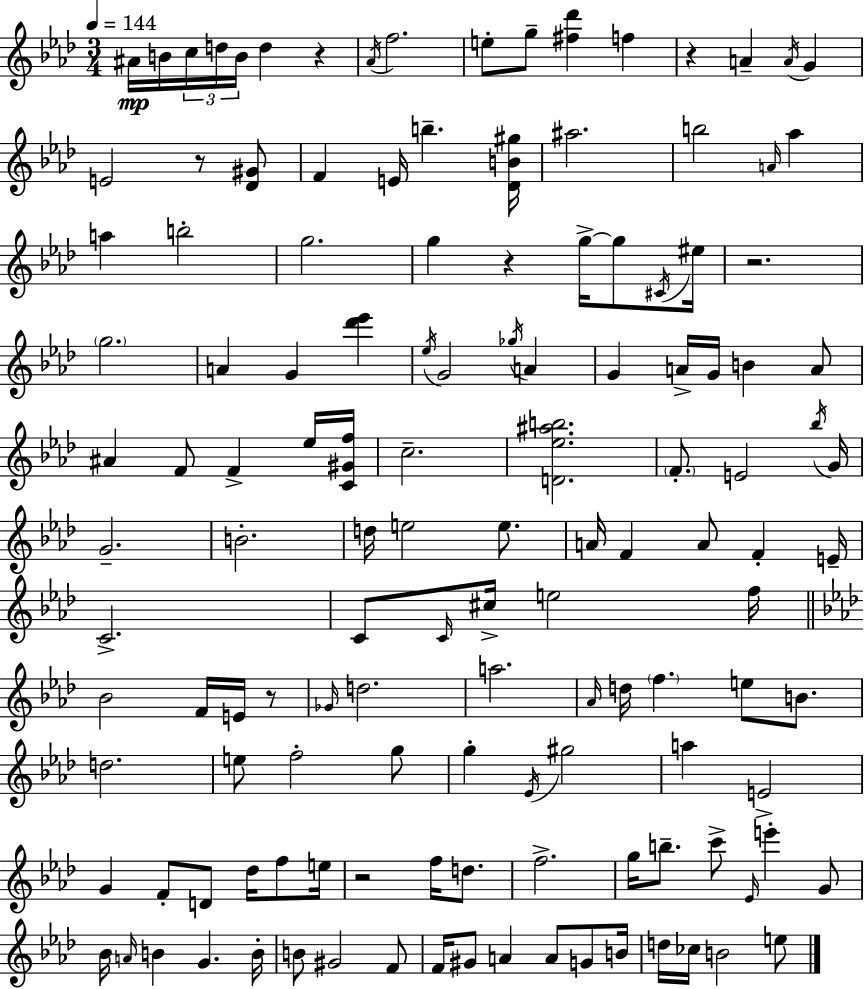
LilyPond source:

{
  \clef treble
  \numericTimeSignature
  \time 3/4
  \key aes \major
  \tempo 4 = 144
  ais'16\mp b'16 \tuplet 3/2 { c''16 d''16 b'16 } d''4 r4 | \acciaccatura { aes'16 } f''2. | e''8-. g''8-- <fis'' des'''>4 f''4 | r4 a'4-- \acciaccatura { a'16 } g'4 | \break e'2 r8 <des' gis'>8 | f'4 e'16 b''4.-- <des' b' gis''>16 | ais''2. | b''2 \grace { a'16 } aes''4 | \break a''4 b''2-. | g''2. | g''4 r4 g''16->~ g''8 \acciaccatura { cis'16 } eis''16 | r2. | \break \parenthesize g''2. | a'4 g'4 <des''' ees'''>4 | \acciaccatura { ees''16 } g'2 \acciaccatura { ges''16 } a'4 | g'4 a'16-> g'16 b'4 a'8 | \break ais'4 f'8 f'4-> ees''16 <c' gis' f''>16 | c''2.-- | <d' ees'' ais'' b''>2. | \parenthesize f'8.-. e'2 \acciaccatura { bes''16 } g'16 | \break g'2.-- | b'2.-. | d''16 e''2 e''8. | a'16 f'4 a'8 f'4-. e'16-- | \break c'2.-> | c'8 \grace { c'16 } cis''16-> e''2 f''16 | \bar "||" \break \key aes \major bes'2 f'16 e'16 r8 | \grace { ges'16 } d''2. | a''2. | \grace { aes'16 } d''16 \parenthesize f''4. e''8 b'8. | \break d''2. | e''8 f''2-. g''8 | g''4-. \acciaccatura { ees'16 } gis''2 | a''4 e'2-> | \break g'4 f'8-. d'8 des''16 f''8 e''16 | r2 f''16 d''8. | f''2.-> | g''16 b''8.-- c'''8-> \grace { ees'16 } e'''4-. g'8 | \break bes'16 \grace { a'16 } b'4 g'4. b'16-. | b'8 gis'2 f'8 | f'16 gis'8 a'4 a'8 g'8 b'16 | d''16 ces''16 b'2 e''8 | \break \bar "|."
}